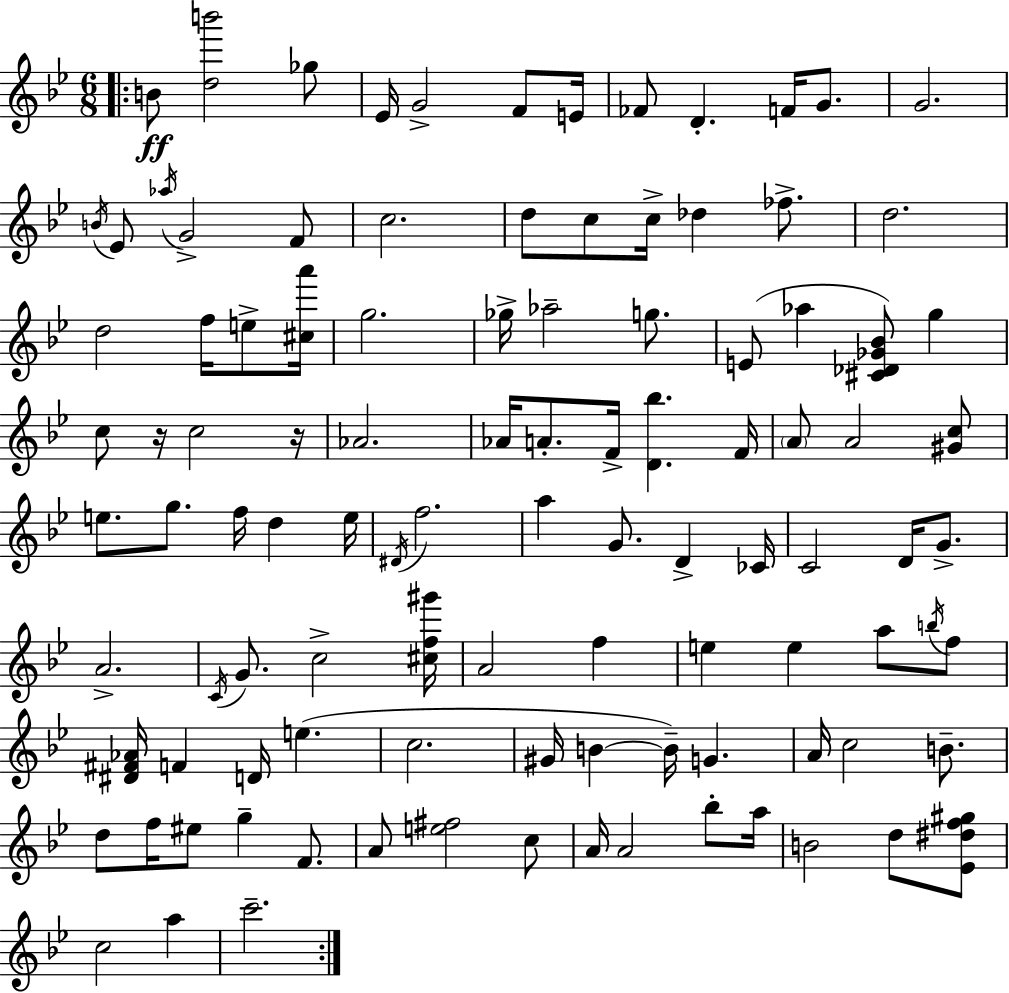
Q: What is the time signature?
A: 6/8